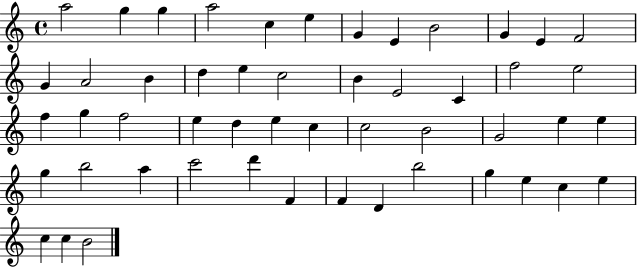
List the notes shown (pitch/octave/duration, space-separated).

A5/h G5/q G5/q A5/h C5/q E5/q G4/q E4/q B4/h G4/q E4/q F4/h G4/q A4/h B4/q D5/q E5/q C5/h B4/q E4/h C4/q F5/h E5/h F5/q G5/q F5/h E5/q D5/q E5/q C5/q C5/h B4/h G4/h E5/q E5/q G5/q B5/h A5/q C6/h D6/q F4/q F4/q D4/q B5/h G5/q E5/q C5/q E5/q C5/q C5/q B4/h